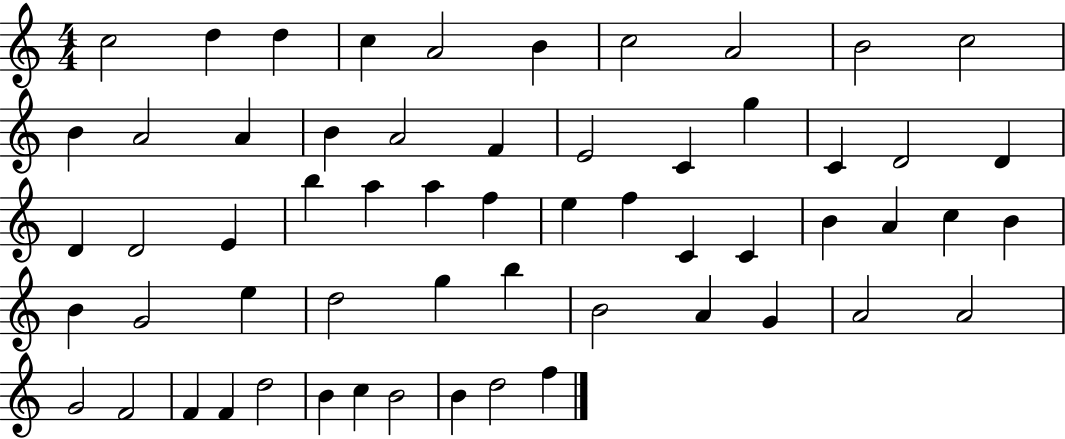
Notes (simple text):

C5/h D5/q D5/q C5/q A4/h B4/q C5/h A4/h B4/h C5/h B4/q A4/h A4/q B4/q A4/h F4/q E4/h C4/q G5/q C4/q D4/h D4/q D4/q D4/h E4/q B5/q A5/q A5/q F5/q E5/q F5/q C4/q C4/q B4/q A4/q C5/q B4/q B4/q G4/h E5/q D5/h G5/q B5/q B4/h A4/q G4/q A4/h A4/h G4/h F4/h F4/q F4/q D5/h B4/q C5/q B4/h B4/q D5/h F5/q